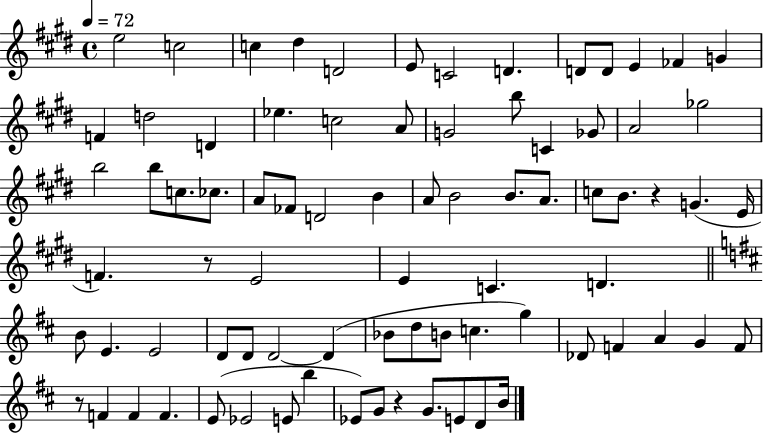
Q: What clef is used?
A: treble